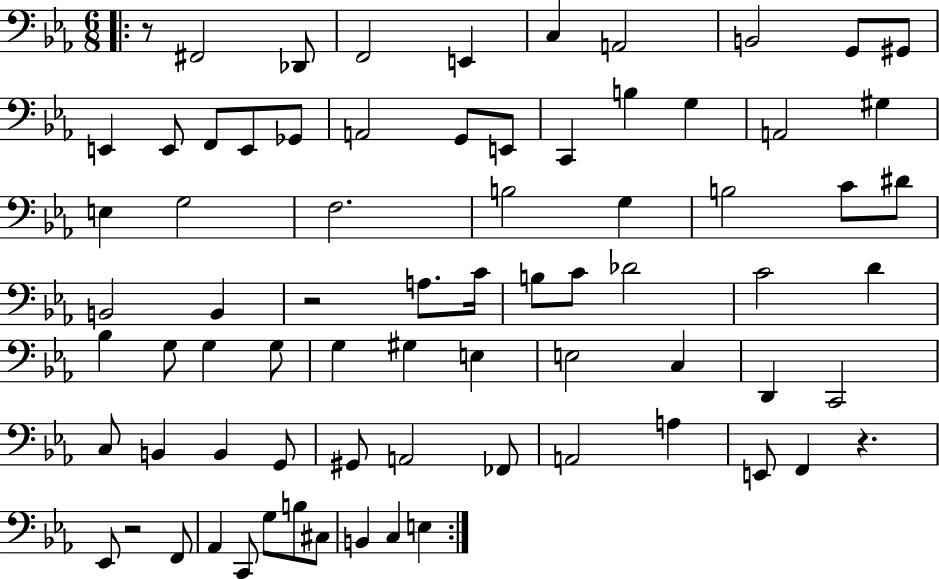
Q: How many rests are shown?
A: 4